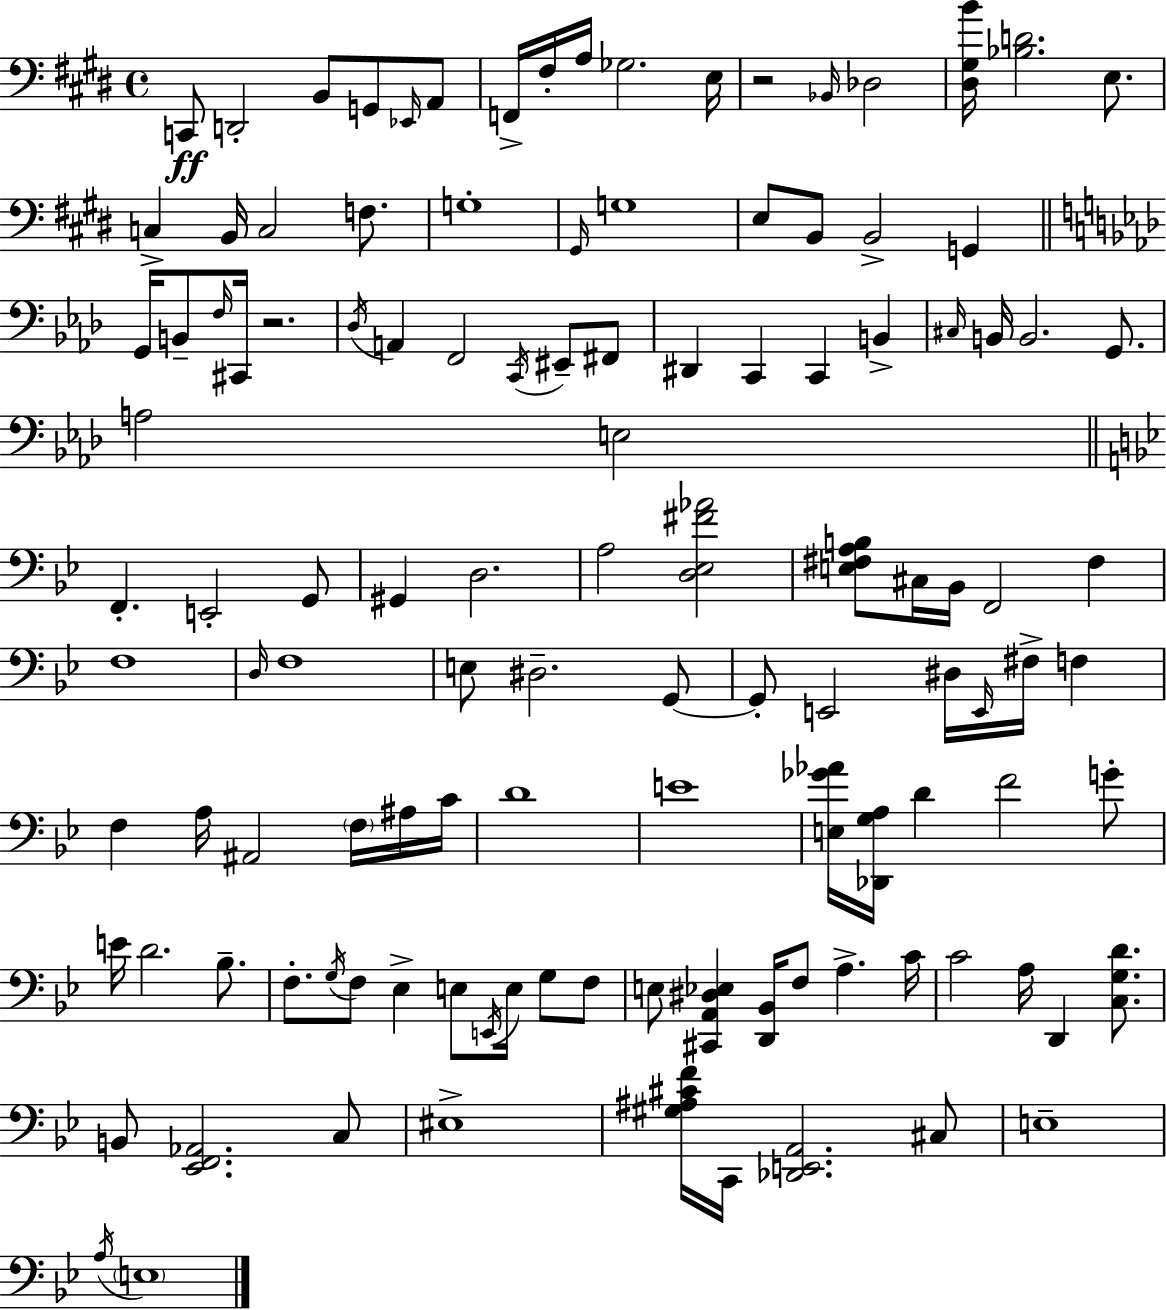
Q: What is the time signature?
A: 4/4